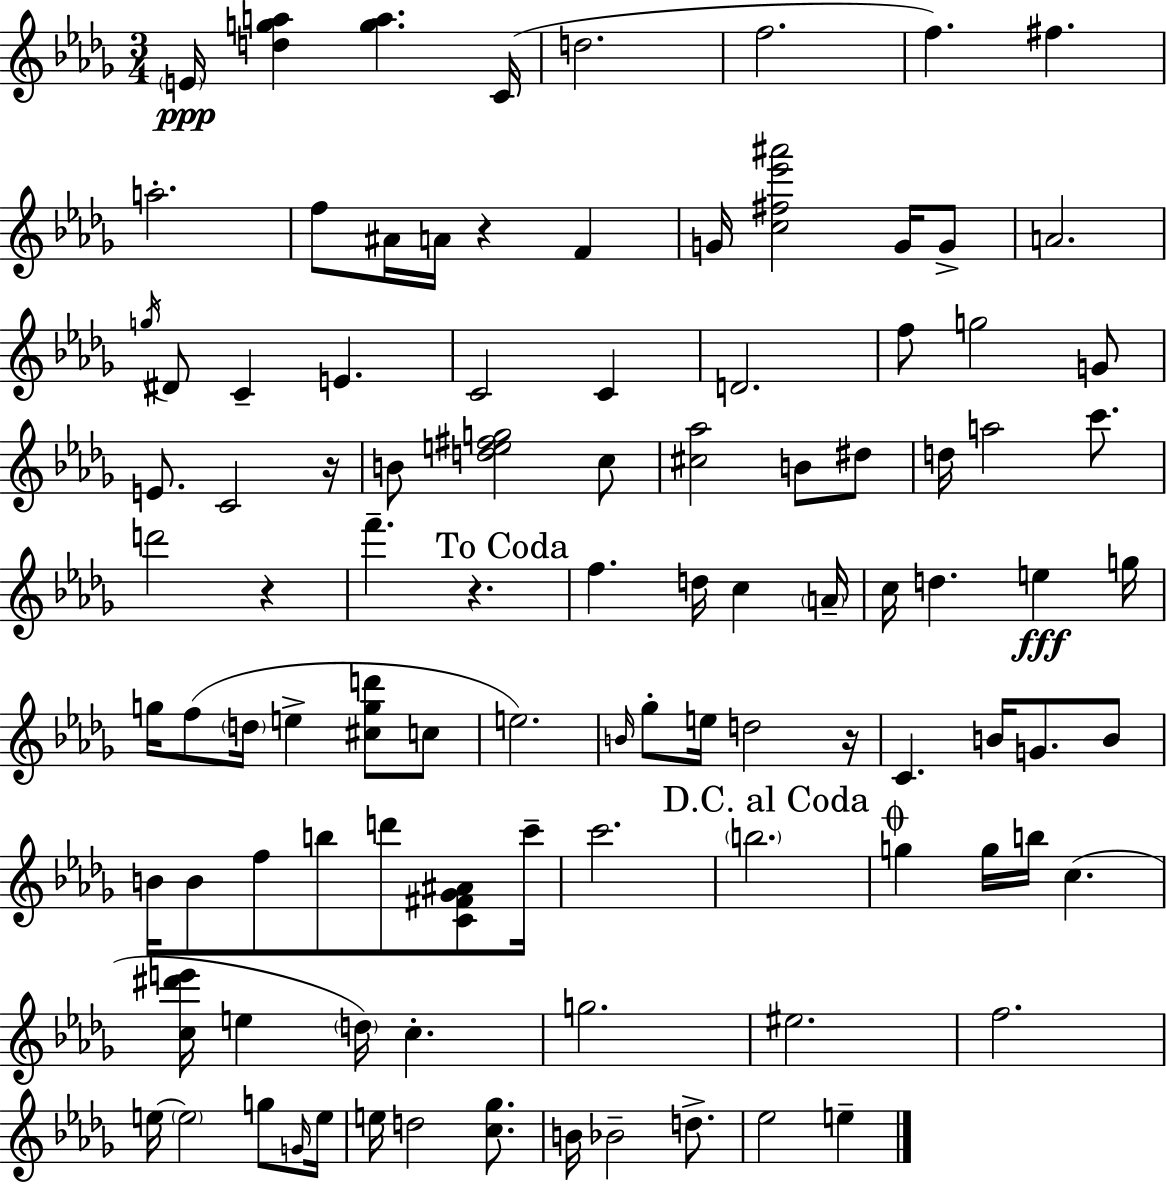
X:1
T:
M:3/4
L:1/8
K:Bbm
!ppp!=E/2 [=d=g=a]2 [=g=a]3 (C/2 | =d6 | f6 | f3) ^f3 |
.=a6 | f ^A/2 =A/2 z2 F2 | =G/2 [c^fe'^a']4 =G/2 !accent!=G | =A6 |
{/=g/2} ^D !tenuto!C2 =E3 | C4 C2 | =D6 | f =g4 =G |
=E3/2 C4 z/2 | =B [=d=e^f=g]4 c | [^ca]4 =B ^d | =d/2 =a4 c'3/2 |
=d'4 z2 | !tenuto!f'3 z3 "^To Coda"| f3 =d/2 c2 !tenuto!=A/2 | c/2 =d3 !fff!=e2 =g/2 |
=g/2 (f =d/2 !accent!=e2 [^c=g=d'] =c | =e6) | {=B/2} .g =e/2 =d4 z/2 | C3 =B/2 =G3/2 =B |
=B/2 =B f =b =d' [C^FG^A] !tenuto!c'/2 | c'6 | =b6 "^D.C. al Coda"| !coda!=g2 =g/2 =b/2 (c3 |
[c^d'=e']/2 =e2 =d/2) .c3 | =g6 | ^e6 | f6 |
=e/2- =e4 =g {=G/2} =e/2 | =e/2 =d4 [cg]3/2 | =B/2 !tenuto!_B4 !accent!=d3/2 | e4 !tenuto!=e2 |]